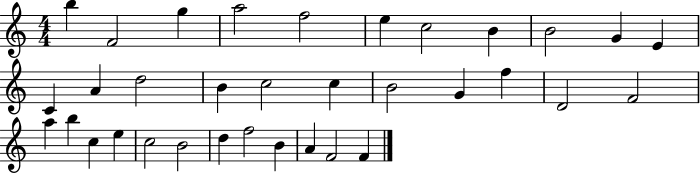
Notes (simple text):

B5/q F4/h G5/q A5/h F5/h E5/q C5/h B4/q B4/h G4/q E4/q C4/q A4/q D5/h B4/q C5/h C5/q B4/h G4/q F5/q D4/h F4/h A5/q B5/q C5/q E5/q C5/h B4/h D5/q F5/h B4/q A4/q F4/h F4/q